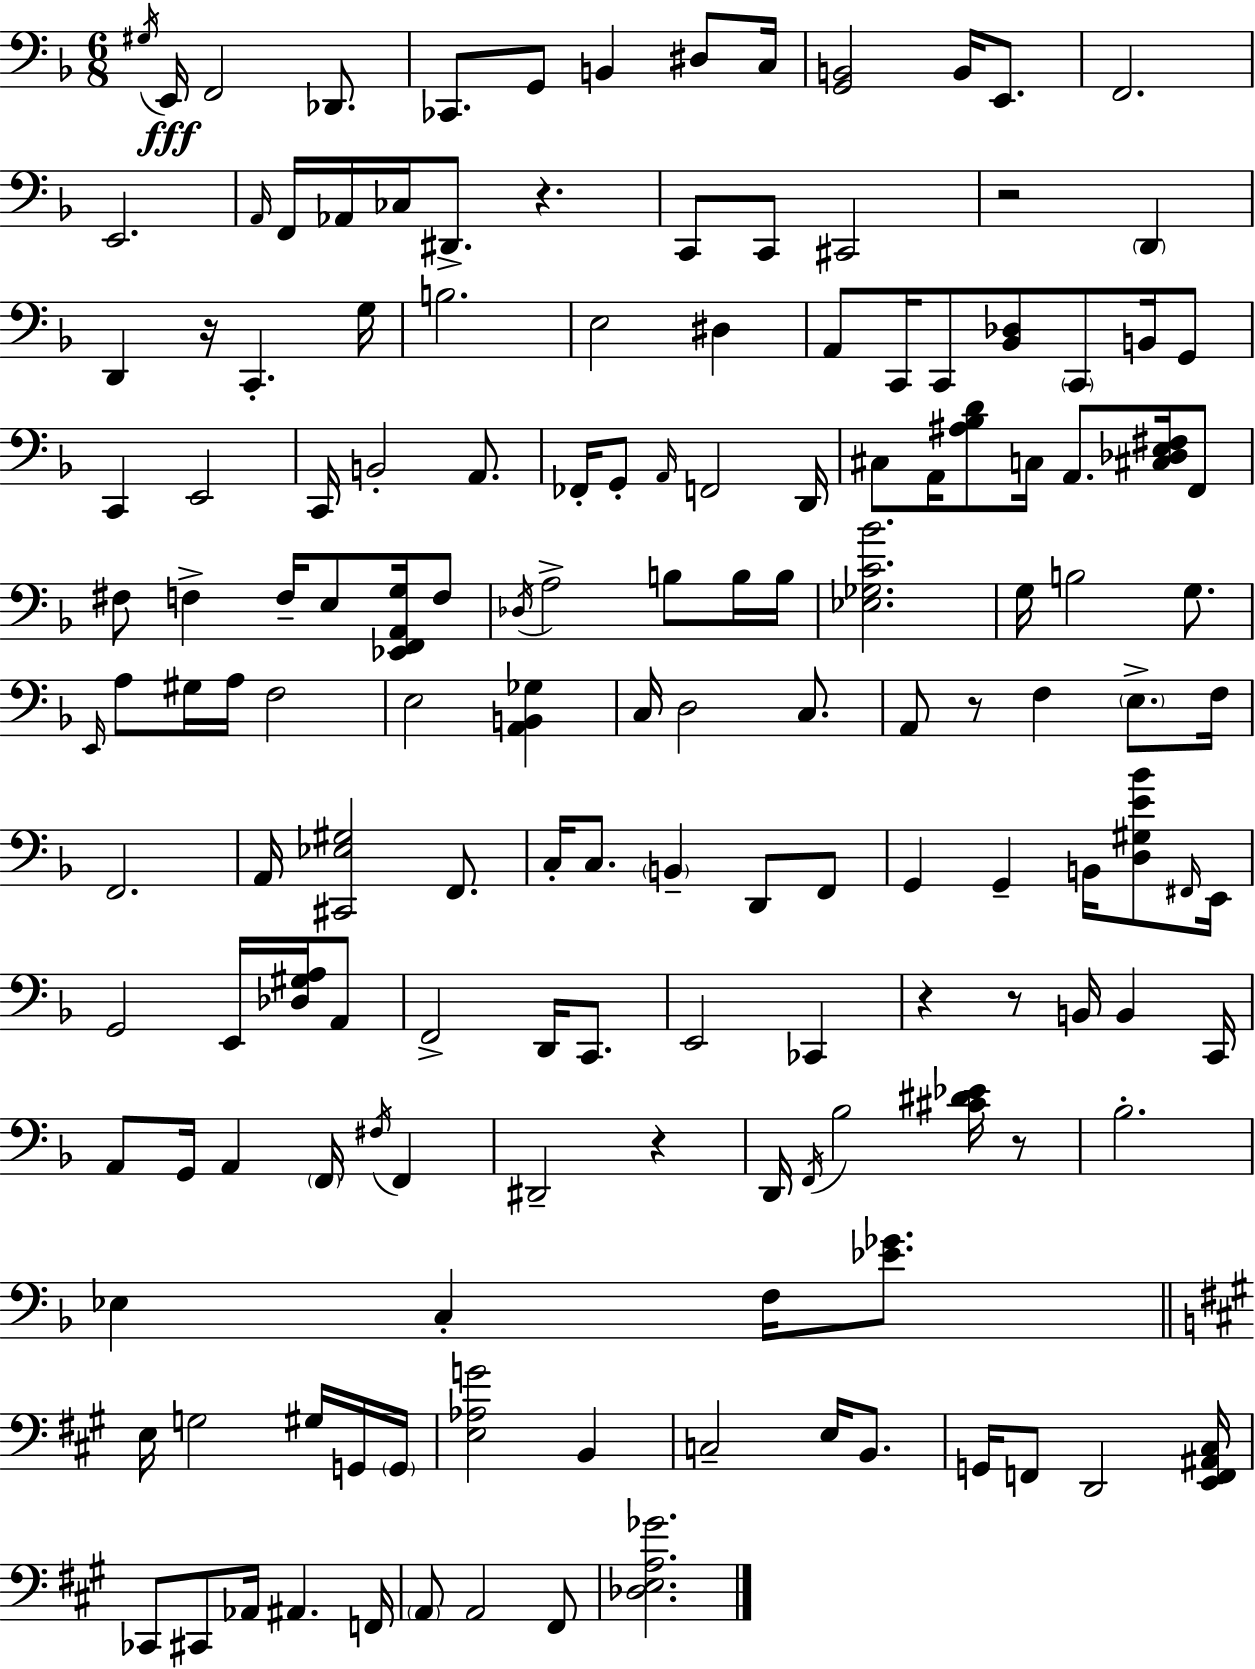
X:1
T:
M:6/8
L:1/8
K:F clef=bass
{/^G,/2} !fff!E,,/2 F,,4 _D,,3/2 | _C,,3/2 G,, =B,,2 ^D, =C,/2 | [G,,=B,,]4 =B,,/2 E,,3/2 | F,,6 |
E,,6 | {A,,/2} F,,/2 _A,,/2 _C,/2 !accent!^D,,3/2 z3 | C,, C,, ^C,,4 | z4 D,,2 |
D,,2 z/2 .C,,3 G,/2 | =B,6 | E,4 ^D,2 | A,, C,,/2 C,, [B,,_D,] C,, =B,,/2 G,, |
C,,2 E,,4 | C,,/2 .=B,,4 A,,3/2 | ._F,,/2 .G,, {A,,/2} =F,,4 D,,/2 | ^C, A,,/2 [^A,B,D] =C,/2 =A,,3/2 [^C,_D,E,^F,]/2 =F,, |
^F, !accent!=F,2 !tenuto!=F,/2 E, [_E,,=F,,A,,G,]/2 =F, | {/_D,/2} !accent!A,4 =B, =B,/2 =B,/2 | [_E,_G,CB]6 | G,/2 =B,4 G,3/2 |
{E,,/2} A, ^G,/2 A,/2 F,4 | E,4 [A,,=B,,_G,]2 | C,/2 D,4 C,3/2 | A,, z F,2 !accent!E,3/2 F,/2 |
F,,6 | A,,/2 [^C,,_E,^G,]4 F,,3/2 | .C,/2 C,3/2 !tenuto!=B,,2 D,, F,, | G,,2 !tenuto!G,,2 =B,,/2 [D,^G,E_B] {^F,,/2} E,,/2 |
G,,4 E,,/2 [_D,^G,A,]/2 A,, | !accent!F,,4 D,,/2 C,,3/2 | E,,4 _C,,2 | z2 z =B,,/2 =B,,2 C,,/2 |
A,, G,,/2 A,,2 F,,/2 {/^F,/2} =F,,2 | !tenuto!^D,,4 z2 | D,,/2 {/F,,/2} B,4 [^C^D_E]/2 z | .B,6 |
_E,2 .C,2 F,/2 [_E_G]3/2 ||
K:A clef=bass
E,/2 =G,4 ^G,/2 =G,,/2 =G,,/2 | [E,_A,=G]4 B,,2 | !tenuto!=C,4 E,/2 B,,3/2 | =G,,/2 =F,, D,,4 [E,,=F,,^A,,C,]/2 |
_C,, ^C,, _A,,/2 ^A,,3 =F,,/2 | A,, A,,4 F,, | [_D,E,A,_G]6 |]